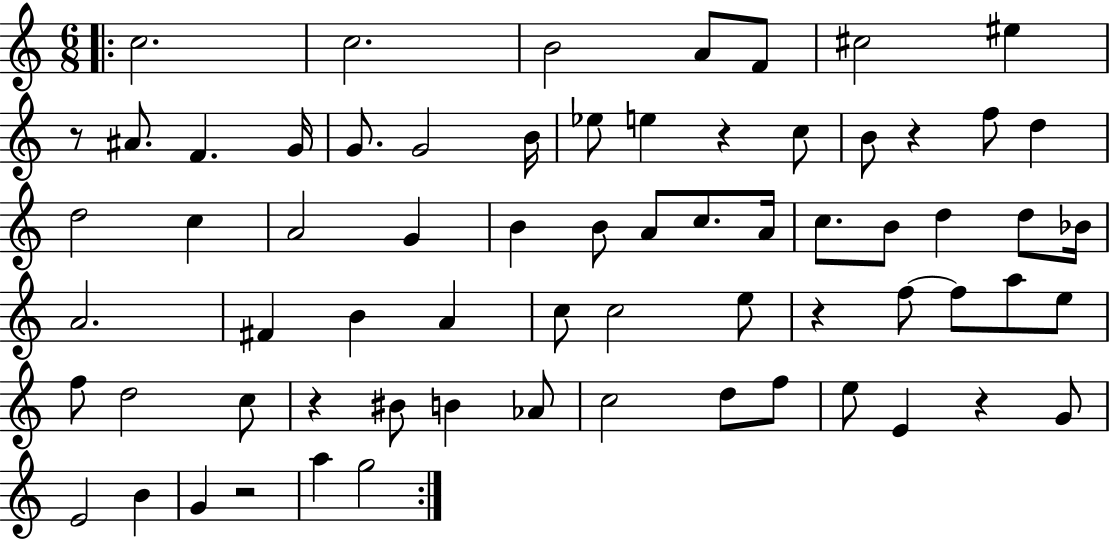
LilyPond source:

{
  \clef treble
  \numericTimeSignature
  \time 6/8
  \key c \major
  \repeat volta 2 { \bar ".|:" c''2. | c''2. | b'2 a'8 f'8 | cis''2 eis''4 | \break r8 ais'8. f'4. g'16 | g'8. g'2 b'16 | ees''8 e''4 r4 c''8 | b'8 r4 f''8 d''4 | \break d''2 c''4 | a'2 g'4 | b'4 b'8 a'8 c''8. a'16 | c''8. b'8 d''4 d''8 bes'16 | \break a'2. | fis'4 b'4 a'4 | c''8 c''2 e''8 | r4 f''8~ f''8 a''8 e''8 | \break f''8 d''2 c''8 | r4 bis'8 b'4 aes'8 | c''2 d''8 f''8 | e''8 e'4 r4 g'8 | \break e'2 b'4 | g'4 r2 | a''4 g''2 | }
}